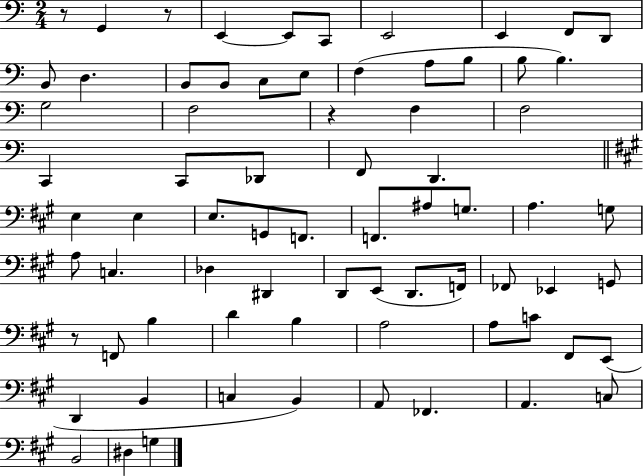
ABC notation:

X:1
T:
M:2/4
L:1/8
K:C clef=bass
z G,,2 z | E,,2- E,, C,, | E,,4 | E,,2 F,, D,, |
B,, D,3 | B,, B,, C, E, | (F,2 A, B, | B, B,3) |
G,4 | F,4 | z2 F,2 | F,4 |
C,,2 C,, _D,, | F,, D,,3 ||
K:A clef=bass
E,2 E,2 | E,3/2 =G,, =F,,3/2 | =F,,3/2 ^A, =G,3/2 | A,3 =G, |
A, =C,3 | _D,2 ^D,,2 | D,, (E,, D,,3/2 =F,,/2) | _F,, _E,,2 =G,, |
z =F,, B,2 | D2 B,2 | A,4 | A, =C F,, (E,, |
D,,2 B,,2 | =C,2 B,,2) | A,, _F,,3 | A,,3 =C, |
B,,4 | ^D,2 =G,2 |]